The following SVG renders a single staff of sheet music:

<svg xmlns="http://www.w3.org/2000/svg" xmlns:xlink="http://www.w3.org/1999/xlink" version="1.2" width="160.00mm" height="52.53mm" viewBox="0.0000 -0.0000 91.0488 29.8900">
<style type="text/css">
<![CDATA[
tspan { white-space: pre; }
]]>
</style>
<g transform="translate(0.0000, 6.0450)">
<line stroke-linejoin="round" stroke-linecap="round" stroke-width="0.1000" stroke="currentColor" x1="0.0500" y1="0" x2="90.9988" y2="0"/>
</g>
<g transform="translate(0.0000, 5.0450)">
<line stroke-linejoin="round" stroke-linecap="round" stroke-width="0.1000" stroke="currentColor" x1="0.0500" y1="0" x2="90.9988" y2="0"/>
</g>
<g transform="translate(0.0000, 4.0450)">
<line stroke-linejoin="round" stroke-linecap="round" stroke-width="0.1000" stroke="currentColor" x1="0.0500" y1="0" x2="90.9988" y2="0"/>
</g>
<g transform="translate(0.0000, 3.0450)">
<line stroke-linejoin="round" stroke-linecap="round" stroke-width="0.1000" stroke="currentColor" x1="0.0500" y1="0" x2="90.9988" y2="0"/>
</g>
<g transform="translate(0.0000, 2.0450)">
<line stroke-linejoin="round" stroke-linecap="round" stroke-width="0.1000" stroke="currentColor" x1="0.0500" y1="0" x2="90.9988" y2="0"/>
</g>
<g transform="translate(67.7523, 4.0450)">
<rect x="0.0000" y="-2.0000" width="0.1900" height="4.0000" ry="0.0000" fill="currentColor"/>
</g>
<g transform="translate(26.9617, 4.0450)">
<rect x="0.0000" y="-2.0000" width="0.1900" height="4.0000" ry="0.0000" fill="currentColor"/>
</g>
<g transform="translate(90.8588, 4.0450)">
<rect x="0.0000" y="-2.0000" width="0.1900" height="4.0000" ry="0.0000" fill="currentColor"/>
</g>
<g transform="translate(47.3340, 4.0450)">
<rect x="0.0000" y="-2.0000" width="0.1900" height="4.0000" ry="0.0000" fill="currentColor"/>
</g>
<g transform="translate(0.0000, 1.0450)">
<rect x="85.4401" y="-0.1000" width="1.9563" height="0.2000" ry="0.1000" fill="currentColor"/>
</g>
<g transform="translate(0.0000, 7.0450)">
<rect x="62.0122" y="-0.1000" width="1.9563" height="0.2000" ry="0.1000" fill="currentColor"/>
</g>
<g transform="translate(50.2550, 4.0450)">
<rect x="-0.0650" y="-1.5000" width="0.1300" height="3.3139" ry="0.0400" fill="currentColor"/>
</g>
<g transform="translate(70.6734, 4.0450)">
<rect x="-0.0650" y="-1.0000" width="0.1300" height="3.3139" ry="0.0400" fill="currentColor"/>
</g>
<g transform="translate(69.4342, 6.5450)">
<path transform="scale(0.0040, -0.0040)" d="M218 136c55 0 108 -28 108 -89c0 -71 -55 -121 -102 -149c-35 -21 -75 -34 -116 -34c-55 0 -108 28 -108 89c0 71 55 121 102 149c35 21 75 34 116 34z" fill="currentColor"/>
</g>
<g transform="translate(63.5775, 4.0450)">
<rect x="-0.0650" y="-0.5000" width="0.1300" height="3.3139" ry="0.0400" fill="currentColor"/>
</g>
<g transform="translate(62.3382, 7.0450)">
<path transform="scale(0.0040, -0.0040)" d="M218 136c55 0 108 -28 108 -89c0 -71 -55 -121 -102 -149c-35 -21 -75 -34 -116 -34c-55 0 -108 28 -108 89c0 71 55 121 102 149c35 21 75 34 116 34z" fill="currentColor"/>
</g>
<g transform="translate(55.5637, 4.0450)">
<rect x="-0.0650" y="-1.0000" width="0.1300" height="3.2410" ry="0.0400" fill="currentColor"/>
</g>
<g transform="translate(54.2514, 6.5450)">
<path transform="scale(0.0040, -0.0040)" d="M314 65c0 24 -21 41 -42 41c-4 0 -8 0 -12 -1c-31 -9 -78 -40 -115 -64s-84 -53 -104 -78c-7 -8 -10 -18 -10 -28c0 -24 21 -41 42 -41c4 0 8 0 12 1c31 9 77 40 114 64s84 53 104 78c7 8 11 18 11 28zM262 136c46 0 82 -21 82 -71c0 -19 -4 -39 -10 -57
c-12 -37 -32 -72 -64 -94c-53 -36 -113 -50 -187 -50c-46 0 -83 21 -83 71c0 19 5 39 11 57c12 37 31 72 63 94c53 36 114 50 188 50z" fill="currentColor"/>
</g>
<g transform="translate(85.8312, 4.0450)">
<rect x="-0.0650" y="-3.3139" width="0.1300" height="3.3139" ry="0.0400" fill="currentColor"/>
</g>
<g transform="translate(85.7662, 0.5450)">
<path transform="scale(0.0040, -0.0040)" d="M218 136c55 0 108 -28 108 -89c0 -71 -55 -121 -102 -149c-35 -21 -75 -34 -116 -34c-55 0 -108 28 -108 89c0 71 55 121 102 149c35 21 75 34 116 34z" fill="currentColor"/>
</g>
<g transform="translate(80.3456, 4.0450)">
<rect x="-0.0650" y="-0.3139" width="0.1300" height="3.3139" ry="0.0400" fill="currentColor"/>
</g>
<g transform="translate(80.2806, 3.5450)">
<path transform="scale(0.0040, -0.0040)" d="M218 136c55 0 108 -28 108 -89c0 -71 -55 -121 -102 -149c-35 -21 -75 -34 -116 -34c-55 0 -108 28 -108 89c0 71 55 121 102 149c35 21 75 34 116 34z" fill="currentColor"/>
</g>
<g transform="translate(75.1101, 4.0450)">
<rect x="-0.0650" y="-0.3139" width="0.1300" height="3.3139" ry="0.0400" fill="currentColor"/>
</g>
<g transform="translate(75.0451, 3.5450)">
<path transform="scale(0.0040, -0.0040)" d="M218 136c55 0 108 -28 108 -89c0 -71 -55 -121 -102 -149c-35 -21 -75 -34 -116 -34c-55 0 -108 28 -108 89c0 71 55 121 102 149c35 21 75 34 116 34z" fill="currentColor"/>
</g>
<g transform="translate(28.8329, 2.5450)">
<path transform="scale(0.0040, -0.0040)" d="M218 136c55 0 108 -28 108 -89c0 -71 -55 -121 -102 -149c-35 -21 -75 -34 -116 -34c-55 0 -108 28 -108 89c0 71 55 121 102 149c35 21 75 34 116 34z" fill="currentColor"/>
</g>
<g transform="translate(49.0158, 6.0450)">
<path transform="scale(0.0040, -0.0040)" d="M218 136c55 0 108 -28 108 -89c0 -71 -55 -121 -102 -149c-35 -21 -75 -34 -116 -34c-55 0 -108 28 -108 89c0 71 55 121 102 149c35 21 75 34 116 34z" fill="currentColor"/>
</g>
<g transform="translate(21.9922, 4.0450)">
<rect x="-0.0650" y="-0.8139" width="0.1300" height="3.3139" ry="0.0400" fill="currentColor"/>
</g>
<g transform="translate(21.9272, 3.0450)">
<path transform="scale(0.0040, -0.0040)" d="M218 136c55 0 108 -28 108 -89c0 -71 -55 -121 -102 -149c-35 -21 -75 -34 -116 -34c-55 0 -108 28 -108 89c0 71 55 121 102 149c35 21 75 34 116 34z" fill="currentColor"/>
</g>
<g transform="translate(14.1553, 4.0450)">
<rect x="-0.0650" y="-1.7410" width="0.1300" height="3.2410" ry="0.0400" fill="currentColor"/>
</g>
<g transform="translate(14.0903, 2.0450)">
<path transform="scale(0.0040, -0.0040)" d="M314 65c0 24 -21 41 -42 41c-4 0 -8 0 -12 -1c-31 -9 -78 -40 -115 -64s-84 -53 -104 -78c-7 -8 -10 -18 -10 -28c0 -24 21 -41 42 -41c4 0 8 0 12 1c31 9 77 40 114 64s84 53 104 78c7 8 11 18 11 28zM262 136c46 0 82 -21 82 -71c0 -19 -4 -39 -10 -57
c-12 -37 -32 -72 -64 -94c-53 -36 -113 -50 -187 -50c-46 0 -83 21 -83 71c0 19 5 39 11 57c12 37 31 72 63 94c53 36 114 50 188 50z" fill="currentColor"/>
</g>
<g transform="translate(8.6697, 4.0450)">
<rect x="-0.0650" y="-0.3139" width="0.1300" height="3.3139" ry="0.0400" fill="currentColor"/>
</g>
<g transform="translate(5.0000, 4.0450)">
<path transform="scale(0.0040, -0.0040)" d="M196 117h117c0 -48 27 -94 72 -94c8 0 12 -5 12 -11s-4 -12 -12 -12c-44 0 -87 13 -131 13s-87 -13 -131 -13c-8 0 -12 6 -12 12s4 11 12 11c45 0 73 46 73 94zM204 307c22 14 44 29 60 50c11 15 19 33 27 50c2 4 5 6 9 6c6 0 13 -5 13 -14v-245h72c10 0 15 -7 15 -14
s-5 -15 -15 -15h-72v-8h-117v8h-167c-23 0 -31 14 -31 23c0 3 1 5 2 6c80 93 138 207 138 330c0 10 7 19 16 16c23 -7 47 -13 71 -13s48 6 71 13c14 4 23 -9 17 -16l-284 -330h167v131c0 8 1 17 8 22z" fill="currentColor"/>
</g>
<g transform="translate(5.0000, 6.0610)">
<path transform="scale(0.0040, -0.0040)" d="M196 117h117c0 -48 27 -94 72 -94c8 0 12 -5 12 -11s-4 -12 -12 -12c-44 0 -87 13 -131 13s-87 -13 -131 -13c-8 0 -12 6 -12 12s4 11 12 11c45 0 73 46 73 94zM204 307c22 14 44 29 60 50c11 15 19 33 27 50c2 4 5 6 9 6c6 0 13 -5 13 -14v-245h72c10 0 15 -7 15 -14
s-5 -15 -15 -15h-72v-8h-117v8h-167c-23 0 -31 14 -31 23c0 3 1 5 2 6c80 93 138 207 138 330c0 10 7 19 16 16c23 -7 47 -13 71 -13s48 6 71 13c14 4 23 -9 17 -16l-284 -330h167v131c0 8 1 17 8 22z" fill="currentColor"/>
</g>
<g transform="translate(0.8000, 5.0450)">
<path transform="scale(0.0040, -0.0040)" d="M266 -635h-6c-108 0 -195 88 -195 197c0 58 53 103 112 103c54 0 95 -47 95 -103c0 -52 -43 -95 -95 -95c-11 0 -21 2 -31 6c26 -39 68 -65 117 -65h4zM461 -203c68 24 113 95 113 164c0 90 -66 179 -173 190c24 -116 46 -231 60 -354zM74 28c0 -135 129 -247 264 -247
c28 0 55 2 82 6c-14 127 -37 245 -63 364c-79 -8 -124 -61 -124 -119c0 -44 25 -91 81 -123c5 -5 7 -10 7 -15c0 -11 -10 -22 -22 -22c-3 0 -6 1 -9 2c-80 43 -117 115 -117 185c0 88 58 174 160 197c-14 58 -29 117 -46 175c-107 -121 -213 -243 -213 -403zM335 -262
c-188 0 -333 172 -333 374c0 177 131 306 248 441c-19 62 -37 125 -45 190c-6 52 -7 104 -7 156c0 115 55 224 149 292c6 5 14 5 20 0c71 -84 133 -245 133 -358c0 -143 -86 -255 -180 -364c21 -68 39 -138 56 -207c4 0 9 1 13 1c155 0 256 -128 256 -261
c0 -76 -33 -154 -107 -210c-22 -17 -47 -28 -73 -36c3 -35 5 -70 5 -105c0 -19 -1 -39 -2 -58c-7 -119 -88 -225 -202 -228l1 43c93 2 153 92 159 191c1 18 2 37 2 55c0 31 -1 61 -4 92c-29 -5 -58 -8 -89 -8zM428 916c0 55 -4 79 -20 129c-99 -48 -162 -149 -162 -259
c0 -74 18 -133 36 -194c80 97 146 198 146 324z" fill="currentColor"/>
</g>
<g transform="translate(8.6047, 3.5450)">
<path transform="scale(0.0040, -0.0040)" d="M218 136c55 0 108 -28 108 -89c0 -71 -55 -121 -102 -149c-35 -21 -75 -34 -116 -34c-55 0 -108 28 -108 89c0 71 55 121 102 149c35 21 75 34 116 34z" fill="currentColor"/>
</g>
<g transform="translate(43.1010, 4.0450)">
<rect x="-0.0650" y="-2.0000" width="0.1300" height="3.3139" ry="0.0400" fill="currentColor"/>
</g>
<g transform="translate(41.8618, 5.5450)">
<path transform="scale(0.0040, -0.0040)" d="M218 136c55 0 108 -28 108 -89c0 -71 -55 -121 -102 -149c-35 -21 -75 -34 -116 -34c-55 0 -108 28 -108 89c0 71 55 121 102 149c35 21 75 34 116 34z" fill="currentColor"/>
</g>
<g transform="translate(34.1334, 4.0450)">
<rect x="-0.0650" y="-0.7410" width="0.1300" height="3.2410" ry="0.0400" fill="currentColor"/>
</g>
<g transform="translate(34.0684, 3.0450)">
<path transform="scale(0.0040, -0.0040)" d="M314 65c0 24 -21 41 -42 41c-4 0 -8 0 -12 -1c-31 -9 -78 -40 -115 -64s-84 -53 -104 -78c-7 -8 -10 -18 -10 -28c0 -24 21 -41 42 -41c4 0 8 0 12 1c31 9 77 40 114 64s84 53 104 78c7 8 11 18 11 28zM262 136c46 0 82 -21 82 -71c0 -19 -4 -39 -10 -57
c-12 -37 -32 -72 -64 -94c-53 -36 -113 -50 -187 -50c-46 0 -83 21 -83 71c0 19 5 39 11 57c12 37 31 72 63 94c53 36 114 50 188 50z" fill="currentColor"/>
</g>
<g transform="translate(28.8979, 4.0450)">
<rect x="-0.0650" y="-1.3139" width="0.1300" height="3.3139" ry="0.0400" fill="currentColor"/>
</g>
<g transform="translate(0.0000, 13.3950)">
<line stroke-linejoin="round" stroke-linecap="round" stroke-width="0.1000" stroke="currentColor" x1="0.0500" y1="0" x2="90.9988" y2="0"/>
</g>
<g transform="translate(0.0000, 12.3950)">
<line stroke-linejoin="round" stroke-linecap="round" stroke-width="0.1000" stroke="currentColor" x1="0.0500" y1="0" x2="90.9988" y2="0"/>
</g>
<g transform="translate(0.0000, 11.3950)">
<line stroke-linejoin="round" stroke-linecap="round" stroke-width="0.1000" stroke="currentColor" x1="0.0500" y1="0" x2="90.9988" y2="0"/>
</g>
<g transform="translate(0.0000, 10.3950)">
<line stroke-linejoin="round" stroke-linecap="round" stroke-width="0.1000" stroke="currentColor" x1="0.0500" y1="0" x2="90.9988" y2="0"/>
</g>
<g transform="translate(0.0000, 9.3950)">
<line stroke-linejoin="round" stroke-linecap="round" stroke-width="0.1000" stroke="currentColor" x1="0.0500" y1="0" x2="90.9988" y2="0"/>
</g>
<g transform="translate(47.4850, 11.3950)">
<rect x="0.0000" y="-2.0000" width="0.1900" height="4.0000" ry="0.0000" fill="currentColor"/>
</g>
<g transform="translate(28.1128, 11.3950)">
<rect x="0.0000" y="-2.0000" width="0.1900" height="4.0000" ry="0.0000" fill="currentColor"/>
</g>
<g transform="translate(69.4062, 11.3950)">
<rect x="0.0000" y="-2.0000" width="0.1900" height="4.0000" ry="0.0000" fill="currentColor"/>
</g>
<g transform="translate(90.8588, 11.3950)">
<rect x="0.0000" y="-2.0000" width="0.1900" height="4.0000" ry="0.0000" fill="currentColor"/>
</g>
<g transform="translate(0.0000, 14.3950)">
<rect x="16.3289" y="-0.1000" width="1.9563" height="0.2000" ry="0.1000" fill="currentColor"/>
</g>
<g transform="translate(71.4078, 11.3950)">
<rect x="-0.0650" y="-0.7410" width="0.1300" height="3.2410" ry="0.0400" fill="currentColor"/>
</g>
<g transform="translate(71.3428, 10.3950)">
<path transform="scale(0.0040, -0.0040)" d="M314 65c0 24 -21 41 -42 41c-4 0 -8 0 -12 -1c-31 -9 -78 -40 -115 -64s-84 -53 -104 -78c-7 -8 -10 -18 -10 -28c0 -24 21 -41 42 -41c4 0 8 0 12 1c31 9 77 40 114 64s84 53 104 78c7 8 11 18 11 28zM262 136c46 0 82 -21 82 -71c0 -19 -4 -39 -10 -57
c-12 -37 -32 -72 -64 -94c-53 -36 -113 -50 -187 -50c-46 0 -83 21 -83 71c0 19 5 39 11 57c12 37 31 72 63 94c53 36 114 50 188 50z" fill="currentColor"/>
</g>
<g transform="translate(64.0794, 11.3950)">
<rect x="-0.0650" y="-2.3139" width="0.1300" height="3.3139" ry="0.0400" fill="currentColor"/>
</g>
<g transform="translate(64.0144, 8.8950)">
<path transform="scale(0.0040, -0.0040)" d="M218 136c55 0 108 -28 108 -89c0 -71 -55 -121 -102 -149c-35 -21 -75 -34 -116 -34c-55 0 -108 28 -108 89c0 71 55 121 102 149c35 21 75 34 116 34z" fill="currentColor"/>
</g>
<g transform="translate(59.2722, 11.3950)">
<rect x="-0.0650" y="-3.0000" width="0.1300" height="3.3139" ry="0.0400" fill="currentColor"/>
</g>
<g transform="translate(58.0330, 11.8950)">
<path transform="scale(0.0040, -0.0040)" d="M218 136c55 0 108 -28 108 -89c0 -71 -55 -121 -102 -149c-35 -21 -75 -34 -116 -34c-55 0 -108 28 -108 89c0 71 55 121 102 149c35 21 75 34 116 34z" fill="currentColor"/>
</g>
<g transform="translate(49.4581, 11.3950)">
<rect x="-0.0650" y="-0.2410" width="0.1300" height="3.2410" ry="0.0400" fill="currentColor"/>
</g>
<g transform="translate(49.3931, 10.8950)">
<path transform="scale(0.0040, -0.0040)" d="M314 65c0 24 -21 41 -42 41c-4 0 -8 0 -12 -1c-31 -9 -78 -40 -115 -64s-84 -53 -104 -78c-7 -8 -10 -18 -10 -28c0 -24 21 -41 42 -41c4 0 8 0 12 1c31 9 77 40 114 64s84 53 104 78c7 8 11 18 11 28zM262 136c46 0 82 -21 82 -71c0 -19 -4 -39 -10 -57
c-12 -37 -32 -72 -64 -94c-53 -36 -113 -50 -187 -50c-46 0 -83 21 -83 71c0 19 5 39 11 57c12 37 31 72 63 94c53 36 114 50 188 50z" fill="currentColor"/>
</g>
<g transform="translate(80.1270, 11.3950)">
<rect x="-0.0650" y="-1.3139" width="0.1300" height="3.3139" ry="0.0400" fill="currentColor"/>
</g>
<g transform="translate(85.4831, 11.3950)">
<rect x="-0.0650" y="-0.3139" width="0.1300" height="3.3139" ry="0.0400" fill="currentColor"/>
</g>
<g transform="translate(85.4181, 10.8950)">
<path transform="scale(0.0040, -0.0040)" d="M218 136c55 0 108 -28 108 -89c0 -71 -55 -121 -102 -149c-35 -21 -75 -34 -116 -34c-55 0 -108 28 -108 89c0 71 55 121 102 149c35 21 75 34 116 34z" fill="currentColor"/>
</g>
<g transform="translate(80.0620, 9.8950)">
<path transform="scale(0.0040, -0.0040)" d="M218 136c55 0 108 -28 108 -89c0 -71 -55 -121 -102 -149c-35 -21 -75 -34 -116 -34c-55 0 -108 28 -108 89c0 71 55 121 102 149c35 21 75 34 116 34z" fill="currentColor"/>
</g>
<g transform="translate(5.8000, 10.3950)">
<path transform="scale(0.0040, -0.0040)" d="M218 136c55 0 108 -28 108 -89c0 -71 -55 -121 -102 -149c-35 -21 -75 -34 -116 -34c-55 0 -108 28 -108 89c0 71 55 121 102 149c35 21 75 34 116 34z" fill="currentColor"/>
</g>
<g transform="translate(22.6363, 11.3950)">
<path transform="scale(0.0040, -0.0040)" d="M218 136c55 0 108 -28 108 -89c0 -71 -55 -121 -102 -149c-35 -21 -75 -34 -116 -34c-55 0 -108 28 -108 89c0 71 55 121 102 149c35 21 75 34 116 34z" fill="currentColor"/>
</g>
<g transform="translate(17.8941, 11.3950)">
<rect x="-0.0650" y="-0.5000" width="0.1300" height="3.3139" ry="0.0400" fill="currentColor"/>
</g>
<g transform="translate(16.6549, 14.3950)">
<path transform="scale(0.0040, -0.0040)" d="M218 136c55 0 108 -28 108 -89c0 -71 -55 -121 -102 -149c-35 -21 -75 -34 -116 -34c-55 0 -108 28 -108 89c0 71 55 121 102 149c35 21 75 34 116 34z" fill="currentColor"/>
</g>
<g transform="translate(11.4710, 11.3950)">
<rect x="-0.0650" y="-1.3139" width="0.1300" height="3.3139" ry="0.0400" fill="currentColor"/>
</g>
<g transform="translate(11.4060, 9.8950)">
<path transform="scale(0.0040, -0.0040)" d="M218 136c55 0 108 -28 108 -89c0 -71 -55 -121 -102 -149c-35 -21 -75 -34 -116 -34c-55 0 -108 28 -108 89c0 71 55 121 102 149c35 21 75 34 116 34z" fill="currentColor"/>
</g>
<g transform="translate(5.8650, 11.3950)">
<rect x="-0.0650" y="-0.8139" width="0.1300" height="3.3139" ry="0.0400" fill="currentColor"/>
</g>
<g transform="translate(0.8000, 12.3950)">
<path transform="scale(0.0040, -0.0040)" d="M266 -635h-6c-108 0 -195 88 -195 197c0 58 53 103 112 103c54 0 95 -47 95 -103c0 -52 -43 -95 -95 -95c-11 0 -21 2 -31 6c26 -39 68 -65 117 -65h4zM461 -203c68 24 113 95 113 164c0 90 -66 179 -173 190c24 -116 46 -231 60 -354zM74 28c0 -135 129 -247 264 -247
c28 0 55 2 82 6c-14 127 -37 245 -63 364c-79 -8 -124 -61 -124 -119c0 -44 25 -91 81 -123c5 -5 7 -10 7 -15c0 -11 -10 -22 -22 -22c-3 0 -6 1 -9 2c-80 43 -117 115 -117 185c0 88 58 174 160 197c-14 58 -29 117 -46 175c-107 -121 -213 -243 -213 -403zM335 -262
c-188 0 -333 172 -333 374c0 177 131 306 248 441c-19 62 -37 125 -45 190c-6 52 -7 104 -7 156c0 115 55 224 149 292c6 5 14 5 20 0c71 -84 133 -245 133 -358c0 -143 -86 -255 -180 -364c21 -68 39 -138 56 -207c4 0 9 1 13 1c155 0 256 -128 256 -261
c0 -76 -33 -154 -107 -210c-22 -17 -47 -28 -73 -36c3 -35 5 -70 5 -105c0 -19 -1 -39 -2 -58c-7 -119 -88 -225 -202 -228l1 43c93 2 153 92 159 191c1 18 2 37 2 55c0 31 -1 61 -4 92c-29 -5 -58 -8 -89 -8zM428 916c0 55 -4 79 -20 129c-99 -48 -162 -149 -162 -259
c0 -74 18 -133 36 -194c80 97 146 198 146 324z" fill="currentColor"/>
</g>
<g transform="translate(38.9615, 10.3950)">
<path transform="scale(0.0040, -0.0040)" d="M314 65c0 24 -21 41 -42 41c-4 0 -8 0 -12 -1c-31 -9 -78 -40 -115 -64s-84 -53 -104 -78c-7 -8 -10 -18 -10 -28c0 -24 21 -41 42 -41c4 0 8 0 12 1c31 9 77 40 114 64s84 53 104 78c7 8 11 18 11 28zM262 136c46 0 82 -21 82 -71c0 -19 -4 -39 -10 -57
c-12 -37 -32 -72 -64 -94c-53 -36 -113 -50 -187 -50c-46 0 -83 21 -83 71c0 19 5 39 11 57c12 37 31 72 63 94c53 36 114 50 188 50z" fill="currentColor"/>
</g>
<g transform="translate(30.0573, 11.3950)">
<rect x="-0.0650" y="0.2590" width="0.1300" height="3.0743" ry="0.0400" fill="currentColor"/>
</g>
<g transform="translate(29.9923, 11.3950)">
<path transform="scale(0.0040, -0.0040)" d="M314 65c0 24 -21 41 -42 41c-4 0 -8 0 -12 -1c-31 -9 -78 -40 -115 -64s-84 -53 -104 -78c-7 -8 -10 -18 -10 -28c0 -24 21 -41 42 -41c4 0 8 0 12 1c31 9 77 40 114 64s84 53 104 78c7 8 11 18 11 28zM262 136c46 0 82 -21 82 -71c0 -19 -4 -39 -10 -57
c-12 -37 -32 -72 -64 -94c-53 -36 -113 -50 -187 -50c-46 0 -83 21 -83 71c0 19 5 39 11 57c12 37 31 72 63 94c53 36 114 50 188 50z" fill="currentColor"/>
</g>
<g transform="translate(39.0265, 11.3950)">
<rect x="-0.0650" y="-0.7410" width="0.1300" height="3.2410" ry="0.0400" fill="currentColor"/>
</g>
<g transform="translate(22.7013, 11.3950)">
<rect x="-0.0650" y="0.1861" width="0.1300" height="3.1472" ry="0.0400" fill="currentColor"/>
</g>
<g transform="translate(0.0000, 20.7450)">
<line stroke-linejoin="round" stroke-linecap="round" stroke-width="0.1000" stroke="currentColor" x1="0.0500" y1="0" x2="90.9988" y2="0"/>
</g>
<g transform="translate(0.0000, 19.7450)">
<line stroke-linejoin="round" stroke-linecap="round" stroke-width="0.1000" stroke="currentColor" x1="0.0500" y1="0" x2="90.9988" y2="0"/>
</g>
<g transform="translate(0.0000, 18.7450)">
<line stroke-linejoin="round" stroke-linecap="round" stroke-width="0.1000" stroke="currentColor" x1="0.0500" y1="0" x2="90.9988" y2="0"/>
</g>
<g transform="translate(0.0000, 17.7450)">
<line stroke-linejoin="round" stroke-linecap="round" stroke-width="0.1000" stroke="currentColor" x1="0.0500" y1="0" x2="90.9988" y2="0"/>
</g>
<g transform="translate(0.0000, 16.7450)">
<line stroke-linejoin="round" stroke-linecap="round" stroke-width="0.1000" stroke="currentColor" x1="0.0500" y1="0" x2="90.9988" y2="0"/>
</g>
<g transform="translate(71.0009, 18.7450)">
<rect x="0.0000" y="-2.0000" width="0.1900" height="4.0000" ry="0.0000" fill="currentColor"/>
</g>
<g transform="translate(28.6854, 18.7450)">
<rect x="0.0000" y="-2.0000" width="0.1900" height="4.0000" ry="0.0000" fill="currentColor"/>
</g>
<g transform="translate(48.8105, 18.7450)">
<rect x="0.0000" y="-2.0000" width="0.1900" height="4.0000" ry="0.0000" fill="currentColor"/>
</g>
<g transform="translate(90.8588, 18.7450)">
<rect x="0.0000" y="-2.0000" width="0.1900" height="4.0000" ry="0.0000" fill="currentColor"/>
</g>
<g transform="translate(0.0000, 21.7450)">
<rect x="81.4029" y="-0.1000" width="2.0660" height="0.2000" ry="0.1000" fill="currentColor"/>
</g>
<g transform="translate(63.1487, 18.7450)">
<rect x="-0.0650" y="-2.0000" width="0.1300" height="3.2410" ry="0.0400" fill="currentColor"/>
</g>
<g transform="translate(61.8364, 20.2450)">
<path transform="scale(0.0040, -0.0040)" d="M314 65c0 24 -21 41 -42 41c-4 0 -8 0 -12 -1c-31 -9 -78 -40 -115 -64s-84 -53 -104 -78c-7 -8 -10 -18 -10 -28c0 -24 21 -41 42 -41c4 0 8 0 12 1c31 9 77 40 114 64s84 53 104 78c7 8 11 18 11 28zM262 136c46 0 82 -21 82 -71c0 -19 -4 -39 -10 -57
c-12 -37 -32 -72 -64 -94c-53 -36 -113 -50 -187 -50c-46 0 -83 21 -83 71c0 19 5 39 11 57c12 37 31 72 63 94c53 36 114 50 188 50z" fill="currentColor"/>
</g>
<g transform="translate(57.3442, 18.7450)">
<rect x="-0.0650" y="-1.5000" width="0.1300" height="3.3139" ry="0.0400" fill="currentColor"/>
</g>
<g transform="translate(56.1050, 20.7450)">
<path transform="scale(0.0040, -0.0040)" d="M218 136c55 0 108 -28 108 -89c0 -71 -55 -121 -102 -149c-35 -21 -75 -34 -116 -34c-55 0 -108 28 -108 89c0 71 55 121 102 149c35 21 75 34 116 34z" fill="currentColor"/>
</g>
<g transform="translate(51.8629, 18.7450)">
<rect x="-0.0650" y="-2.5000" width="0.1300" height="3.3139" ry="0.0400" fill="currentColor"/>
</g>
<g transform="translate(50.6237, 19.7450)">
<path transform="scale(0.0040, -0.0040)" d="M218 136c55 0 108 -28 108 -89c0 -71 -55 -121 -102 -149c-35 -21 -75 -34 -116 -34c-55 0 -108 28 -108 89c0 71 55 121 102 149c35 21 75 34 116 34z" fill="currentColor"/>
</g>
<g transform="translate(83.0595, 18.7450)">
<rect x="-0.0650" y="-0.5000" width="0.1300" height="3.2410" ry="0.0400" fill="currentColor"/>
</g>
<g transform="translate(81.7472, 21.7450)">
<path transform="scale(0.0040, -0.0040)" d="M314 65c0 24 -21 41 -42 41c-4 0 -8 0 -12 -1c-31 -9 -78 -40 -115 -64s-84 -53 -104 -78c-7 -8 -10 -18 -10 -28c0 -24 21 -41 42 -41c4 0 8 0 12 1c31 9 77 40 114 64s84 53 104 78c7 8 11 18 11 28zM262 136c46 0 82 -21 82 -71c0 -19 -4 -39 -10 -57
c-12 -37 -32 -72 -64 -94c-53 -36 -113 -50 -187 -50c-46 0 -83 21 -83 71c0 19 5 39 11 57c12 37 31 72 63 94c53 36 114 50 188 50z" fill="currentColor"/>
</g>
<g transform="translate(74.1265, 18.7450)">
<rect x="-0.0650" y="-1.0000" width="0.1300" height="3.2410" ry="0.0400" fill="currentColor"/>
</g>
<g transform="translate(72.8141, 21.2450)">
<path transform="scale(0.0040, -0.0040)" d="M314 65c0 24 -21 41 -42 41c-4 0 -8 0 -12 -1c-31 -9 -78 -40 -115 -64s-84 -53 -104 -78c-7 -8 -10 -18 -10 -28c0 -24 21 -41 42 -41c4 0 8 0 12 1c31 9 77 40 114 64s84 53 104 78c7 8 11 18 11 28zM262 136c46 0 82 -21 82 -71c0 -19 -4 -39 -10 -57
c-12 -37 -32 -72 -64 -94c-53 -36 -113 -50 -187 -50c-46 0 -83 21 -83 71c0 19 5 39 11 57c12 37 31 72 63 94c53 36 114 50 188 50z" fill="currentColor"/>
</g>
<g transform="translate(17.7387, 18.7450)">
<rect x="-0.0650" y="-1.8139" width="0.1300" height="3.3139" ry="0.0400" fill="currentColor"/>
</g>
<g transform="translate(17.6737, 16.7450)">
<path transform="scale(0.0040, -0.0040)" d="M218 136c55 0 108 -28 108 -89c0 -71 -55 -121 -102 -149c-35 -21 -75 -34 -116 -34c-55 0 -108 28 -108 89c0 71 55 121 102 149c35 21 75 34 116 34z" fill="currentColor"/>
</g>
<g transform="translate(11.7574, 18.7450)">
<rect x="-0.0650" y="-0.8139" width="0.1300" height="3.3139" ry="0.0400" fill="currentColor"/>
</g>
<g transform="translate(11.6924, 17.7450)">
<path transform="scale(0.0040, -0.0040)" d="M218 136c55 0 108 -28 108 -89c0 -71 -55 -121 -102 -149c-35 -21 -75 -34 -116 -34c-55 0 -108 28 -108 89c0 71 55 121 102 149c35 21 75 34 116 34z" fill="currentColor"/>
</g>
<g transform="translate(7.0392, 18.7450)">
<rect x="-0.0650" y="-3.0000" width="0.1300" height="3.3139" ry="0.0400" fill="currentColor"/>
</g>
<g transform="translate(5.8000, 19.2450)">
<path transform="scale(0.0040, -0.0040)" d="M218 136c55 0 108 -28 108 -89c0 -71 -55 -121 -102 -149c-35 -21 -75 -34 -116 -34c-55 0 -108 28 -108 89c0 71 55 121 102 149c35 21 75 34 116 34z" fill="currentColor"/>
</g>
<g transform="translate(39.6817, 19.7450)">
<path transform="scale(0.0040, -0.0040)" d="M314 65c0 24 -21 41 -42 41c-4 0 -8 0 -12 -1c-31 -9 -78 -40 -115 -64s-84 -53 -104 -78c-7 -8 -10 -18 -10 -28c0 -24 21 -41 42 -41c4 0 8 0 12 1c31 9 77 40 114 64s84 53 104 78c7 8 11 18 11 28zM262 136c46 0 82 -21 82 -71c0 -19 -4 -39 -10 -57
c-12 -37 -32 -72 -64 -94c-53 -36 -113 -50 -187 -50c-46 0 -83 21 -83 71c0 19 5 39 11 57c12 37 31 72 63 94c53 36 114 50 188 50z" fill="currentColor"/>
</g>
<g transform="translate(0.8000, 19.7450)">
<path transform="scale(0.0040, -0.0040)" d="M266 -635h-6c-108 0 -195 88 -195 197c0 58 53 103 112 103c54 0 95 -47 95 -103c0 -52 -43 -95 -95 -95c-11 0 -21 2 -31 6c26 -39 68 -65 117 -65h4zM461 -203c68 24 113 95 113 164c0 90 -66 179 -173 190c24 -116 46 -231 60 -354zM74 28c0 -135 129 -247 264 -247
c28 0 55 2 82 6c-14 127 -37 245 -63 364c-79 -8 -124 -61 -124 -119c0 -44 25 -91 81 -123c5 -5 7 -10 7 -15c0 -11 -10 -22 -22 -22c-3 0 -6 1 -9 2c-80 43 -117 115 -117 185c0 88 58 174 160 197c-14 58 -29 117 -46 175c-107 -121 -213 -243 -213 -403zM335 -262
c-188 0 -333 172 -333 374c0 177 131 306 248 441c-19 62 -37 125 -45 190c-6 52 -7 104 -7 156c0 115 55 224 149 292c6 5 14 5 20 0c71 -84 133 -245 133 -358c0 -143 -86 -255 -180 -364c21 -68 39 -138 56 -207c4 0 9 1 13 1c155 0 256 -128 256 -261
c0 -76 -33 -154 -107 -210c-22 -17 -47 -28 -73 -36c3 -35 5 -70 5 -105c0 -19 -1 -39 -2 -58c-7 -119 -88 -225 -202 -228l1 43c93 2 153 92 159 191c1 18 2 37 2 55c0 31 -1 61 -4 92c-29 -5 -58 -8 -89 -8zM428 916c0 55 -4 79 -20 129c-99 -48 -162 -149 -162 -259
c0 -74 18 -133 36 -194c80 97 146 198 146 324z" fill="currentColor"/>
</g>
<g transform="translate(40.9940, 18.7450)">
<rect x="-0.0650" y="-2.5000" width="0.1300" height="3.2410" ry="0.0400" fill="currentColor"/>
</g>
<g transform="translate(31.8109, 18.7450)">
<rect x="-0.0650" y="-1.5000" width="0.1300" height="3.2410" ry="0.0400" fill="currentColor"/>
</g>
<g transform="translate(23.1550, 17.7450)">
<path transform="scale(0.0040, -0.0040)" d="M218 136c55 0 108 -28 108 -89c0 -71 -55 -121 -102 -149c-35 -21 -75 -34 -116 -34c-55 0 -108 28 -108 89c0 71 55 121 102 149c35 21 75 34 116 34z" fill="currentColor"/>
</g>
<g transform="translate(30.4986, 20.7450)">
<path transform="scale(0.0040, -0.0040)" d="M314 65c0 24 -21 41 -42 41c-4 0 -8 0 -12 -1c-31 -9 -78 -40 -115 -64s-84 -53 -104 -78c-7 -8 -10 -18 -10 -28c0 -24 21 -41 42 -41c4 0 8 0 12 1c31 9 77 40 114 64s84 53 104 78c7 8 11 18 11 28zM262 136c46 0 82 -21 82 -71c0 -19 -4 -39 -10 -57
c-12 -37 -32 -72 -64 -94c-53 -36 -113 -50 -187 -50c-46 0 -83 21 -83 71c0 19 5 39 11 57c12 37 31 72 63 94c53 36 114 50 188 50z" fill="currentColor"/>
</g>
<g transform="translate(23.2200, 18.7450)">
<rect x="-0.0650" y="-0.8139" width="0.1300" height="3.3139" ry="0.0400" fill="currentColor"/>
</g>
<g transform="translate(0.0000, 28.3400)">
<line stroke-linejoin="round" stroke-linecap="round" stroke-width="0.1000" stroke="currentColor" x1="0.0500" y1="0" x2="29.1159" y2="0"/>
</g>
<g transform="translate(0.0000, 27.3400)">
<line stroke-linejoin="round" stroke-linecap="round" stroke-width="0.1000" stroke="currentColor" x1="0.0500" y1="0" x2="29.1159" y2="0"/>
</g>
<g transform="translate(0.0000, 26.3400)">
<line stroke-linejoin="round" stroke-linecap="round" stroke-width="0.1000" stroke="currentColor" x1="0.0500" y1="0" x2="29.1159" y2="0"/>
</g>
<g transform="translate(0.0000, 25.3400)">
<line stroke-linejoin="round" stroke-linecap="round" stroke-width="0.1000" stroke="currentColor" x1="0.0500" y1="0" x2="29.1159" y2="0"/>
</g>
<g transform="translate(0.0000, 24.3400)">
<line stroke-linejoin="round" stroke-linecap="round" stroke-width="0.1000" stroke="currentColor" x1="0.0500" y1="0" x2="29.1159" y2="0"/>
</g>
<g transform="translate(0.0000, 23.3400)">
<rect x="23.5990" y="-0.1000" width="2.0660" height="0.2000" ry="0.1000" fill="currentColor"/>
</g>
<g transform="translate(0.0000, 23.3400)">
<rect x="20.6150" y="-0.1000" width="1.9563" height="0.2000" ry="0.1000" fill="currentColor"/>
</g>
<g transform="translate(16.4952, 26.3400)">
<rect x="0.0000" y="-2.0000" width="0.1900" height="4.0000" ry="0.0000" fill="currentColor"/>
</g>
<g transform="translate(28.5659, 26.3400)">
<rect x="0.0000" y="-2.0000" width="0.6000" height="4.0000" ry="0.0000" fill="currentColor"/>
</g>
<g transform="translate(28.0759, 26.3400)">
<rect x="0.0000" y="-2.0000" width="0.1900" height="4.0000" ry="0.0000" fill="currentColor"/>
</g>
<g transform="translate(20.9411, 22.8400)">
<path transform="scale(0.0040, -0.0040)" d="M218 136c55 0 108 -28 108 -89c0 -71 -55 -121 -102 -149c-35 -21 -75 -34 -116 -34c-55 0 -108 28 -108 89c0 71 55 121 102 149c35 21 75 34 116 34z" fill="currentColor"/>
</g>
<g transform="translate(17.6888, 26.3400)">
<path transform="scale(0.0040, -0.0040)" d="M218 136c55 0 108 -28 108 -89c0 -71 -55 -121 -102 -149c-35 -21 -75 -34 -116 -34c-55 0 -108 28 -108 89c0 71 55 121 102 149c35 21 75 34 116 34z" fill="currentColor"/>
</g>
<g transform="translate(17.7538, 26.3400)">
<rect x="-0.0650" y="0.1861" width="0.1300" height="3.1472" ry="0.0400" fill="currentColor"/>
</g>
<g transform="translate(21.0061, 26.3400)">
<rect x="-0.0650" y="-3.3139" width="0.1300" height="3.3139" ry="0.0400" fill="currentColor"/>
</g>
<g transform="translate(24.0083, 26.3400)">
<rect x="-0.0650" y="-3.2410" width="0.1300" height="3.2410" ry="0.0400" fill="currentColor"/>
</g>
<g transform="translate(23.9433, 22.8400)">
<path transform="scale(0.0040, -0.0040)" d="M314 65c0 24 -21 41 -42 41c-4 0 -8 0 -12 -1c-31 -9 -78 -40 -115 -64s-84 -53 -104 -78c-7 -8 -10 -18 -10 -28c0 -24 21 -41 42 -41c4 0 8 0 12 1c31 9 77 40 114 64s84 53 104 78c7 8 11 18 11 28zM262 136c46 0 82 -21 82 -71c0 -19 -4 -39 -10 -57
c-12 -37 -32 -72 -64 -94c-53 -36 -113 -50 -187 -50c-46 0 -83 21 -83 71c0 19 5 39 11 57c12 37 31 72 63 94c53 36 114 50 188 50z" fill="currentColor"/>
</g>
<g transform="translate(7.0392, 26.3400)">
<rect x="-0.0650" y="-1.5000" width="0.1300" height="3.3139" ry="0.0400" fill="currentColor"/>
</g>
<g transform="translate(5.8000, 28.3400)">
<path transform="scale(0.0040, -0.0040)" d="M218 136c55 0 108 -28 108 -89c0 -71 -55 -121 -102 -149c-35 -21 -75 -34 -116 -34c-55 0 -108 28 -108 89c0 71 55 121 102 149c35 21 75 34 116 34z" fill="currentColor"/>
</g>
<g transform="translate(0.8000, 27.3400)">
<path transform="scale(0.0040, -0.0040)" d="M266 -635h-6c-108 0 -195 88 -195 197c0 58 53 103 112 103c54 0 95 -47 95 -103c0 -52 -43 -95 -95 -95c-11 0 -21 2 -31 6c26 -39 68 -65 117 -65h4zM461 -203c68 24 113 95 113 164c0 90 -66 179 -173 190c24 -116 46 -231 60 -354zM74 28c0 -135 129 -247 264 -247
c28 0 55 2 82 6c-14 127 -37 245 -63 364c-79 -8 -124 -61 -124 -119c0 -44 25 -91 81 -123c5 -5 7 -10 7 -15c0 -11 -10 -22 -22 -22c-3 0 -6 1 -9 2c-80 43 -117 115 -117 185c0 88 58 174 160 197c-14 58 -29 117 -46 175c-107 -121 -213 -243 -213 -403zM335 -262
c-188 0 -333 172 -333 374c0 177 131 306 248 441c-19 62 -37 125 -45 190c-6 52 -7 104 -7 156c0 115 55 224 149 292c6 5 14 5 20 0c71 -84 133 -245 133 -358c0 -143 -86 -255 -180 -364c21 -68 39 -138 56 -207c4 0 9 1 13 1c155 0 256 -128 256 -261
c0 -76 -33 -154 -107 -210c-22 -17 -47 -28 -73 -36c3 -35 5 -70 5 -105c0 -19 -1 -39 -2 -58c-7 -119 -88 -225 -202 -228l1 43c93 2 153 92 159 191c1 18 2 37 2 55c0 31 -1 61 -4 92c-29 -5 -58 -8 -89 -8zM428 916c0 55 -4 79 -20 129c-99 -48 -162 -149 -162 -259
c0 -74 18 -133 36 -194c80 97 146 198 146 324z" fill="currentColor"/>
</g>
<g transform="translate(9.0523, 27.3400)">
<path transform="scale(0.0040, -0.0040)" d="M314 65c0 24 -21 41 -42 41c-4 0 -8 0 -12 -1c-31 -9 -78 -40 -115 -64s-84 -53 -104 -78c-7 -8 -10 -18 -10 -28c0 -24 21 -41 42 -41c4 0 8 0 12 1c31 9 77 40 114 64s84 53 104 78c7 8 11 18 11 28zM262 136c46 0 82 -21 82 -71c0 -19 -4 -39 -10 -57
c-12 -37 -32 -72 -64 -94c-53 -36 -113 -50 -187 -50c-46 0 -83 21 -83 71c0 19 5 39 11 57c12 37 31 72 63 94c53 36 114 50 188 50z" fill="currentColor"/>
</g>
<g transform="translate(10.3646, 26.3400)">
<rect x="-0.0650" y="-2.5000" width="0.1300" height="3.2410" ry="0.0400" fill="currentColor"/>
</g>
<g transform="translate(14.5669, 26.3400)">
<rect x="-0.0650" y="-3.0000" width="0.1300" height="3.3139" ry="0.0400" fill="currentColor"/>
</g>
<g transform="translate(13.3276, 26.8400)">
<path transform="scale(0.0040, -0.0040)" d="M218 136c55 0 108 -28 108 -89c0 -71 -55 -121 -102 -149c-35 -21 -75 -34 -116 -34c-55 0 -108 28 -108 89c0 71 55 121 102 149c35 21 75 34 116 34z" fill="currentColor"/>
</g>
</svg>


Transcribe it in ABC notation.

X:1
T:
M:4/4
L:1/8
K:C
c2 f4 d2 | e2 d4 F2 | E2 D4 C2 | D2 c2 c2 b2 |
d2 e2 C2 B2 | B4 d4 | c4 A2 g2 | d4 e2 c2 |
A2 d2 f2 d2 | E4 G4 | G2 E2 F4 | D4 C4 |
E2 G4 A2 | B2 b2 b4 |]